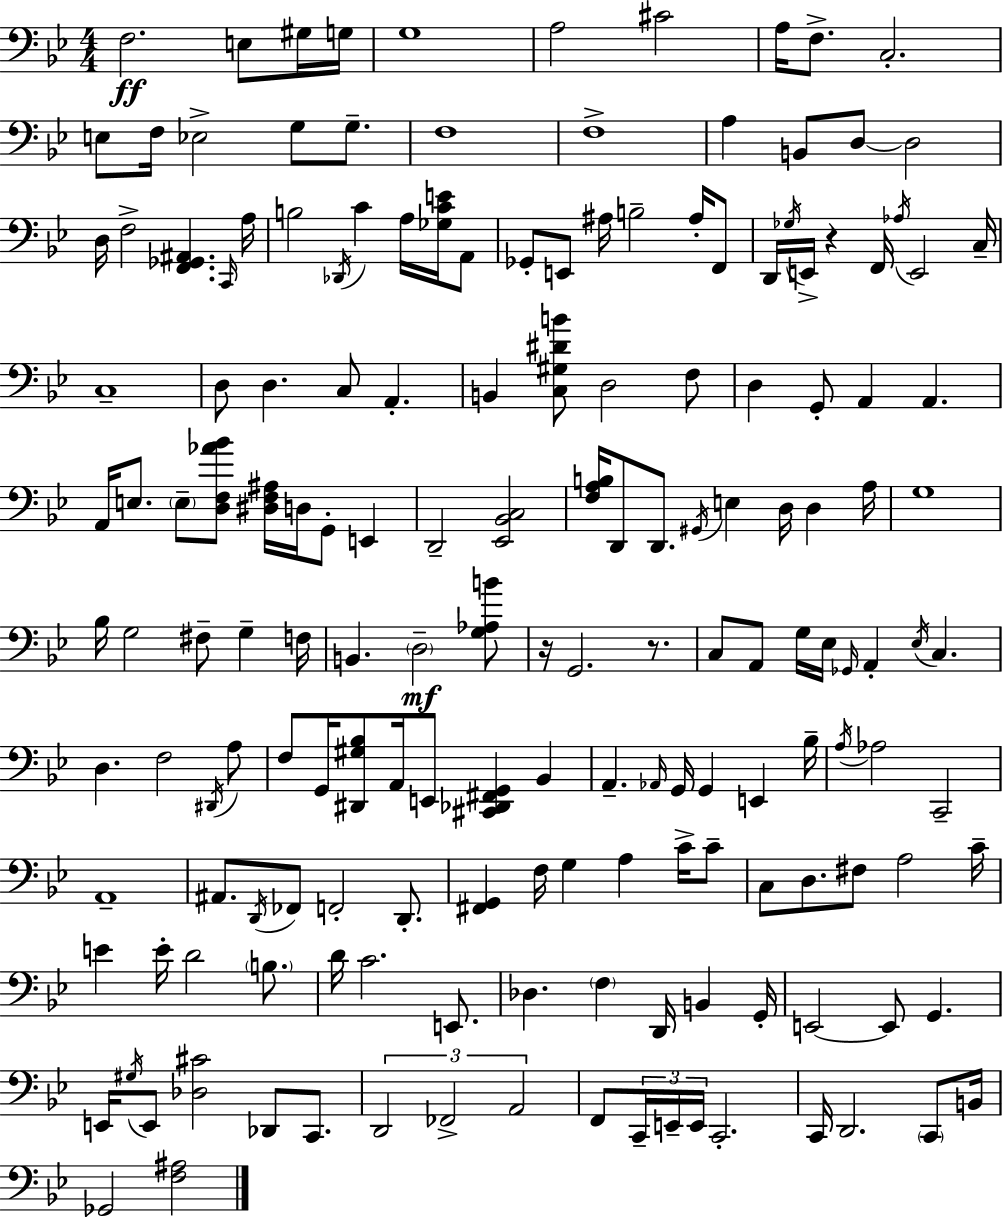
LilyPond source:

{
  \clef bass
  \numericTimeSignature
  \time 4/4
  \key g \minor
  f2.\ff e8 gis16 g16 | g1 | a2 cis'2 | a16 f8.-> c2.-. | \break e8 f16 ees2-> g8 g8.-- | f1 | f1-> | a4 b,8 d8~ d2 | \break d16 f2-> <f, ges, ais,>4. \grace { c,16 } a16 | b2 \acciaccatura { des,16 } c'4 a16 <ges c' e'>16 a,8 | ges,8-. e,8 ais16 b2-- ais16-. f,8 | d,16 \acciaccatura { ges16 } e,16-> r4 f,16 \acciaccatura { aes16 } e,2 c16-- | \break c1-- | d8 d4. c8 a,4.-. | b,4 <c gis dis' b'>8 d2 f8 | d4 g,8-. a,4 a,4. | \break a,16 e8. \parenthesize e8-- <d f aes' bes'>8 <dis f ais>16 d16 g,8-. e,4 | d,2-- <ees, bes, c>2 | <f a b>16 d,8 d,8. \acciaccatura { gis,16 } e4 d16 d4 a16 | g1 | \break bes16 g2 fis8-- g4-- f16 | b,4. \parenthesize d2--\mf <g aes b'>8 | r16 g,2. r8. | c8 a,8 g16 ees16 \grace { ges,16 } a,4-. \acciaccatura { ees16 } c4. | \break d4. f2 \acciaccatura { dis,16 } a8 | f8 g,16 <dis, gis bes>8 a,16 e,8 <cis, des, fis, g,>4 bes,4 | a,4.-- \grace { aes,16 } g,16 g,4 e,4 bes16-- | \acciaccatura { a16 } aes2 c,2-- | \break a,1-- | ais,8. \acciaccatura { d,16 } fes,8 f,2-. d,8.-. | <fis, g,>4 f16 g4 a4 c'16-> c'8-- | c8 d8. fis8 a2 c'16-- | \break e'4 e'16-. d'2 \parenthesize b8. | d'16 c'2. e,8. | des4. \parenthesize f4 d,16 b,4 g,16-. | e,2~ e,8 g,4. | \break e,16 \acciaccatura { gis16 } e,8 <des cis'>2 des,8 c,8. | \tuplet 3/2 { d,2 fes,2-> a,2 } | f,8 \tuplet 3/2 { c,16-- e,16-- e,16 } c,2.-. | c,16 d,2. \parenthesize c,8 b,16 | \break ges,2 <f ais>2 | \bar "|."
}